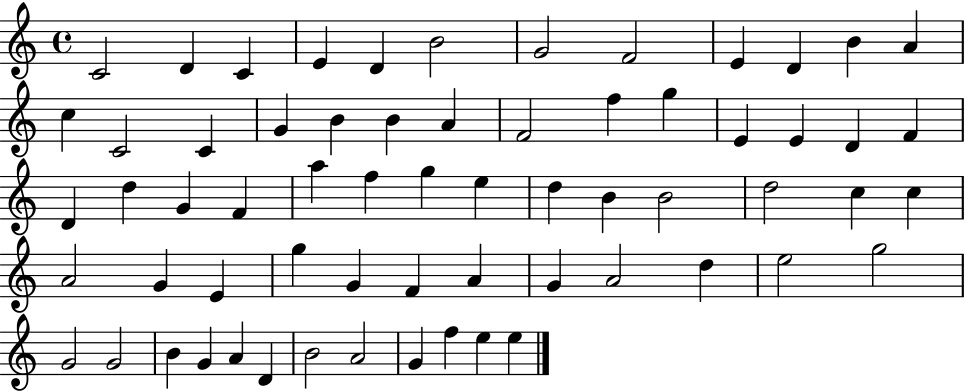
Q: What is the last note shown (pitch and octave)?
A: E5